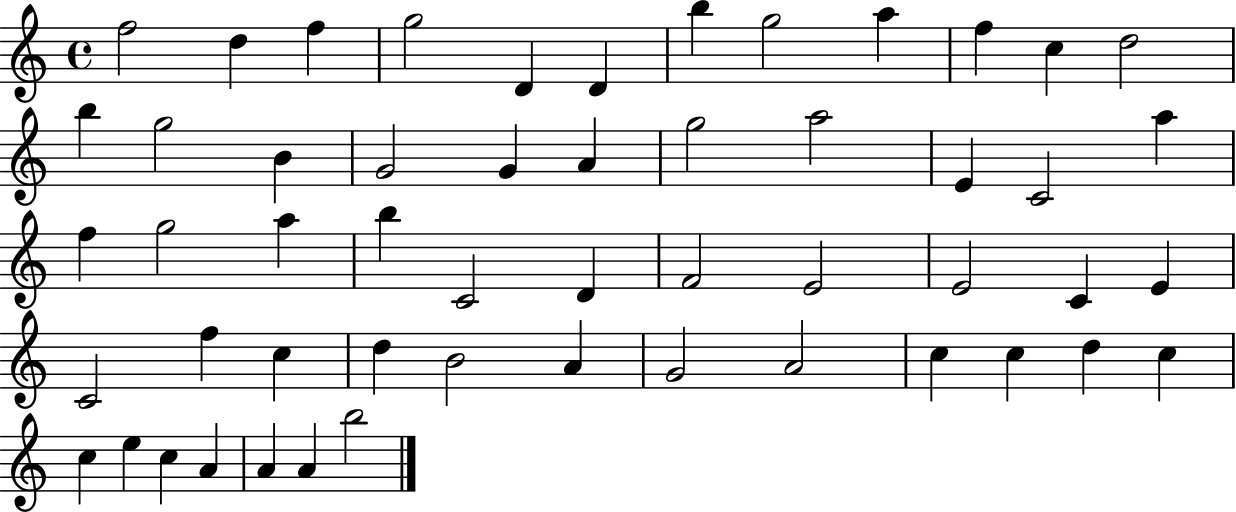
F5/h D5/q F5/q G5/h D4/q D4/q B5/q G5/h A5/q F5/q C5/q D5/h B5/q G5/h B4/q G4/h G4/q A4/q G5/h A5/h E4/q C4/h A5/q F5/q G5/h A5/q B5/q C4/h D4/q F4/h E4/h E4/h C4/q E4/q C4/h F5/q C5/q D5/q B4/h A4/q G4/h A4/h C5/q C5/q D5/q C5/q C5/q E5/q C5/q A4/q A4/q A4/q B5/h